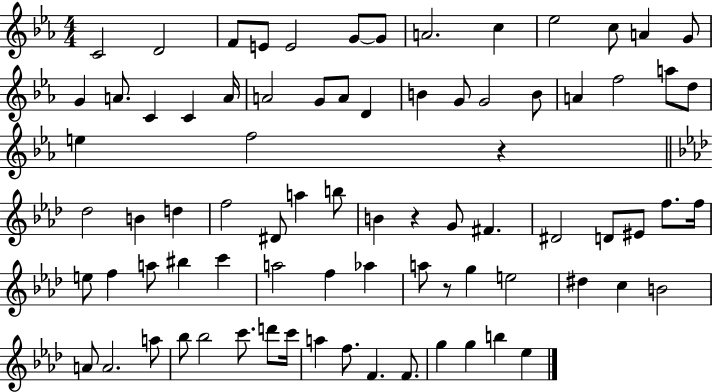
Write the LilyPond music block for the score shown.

{
  \clef treble
  \numericTimeSignature
  \time 4/4
  \key ees \major
  c'2 d'2 | f'8 e'8 e'2 g'8~ g'8 | a'2. c''4 | ees''2 c''8 a'4 g'8 | \break g'4 a'8. c'4 c'4 a'16 | a'2 g'8 a'8 d'4 | b'4 g'8 g'2 b'8 | a'4 f''2 a''8 d''8 | \break e''4 f''2 r4 | \bar "||" \break \key aes \major des''2 b'4 d''4 | f''2 dis'8 a''4 b''8 | b'4 r4 g'8 fis'4. | dis'2 d'8 eis'8 f''8. f''16 | \break e''8 f''4 a''8 bis''4 c'''4 | a''2 f''4 aes''4 | a''8 r8 g''4 e''2 | dis''4 c''4 b'2 | \break a'8 a'2. a''8 | bes''8 bes''2 c'''8. d'''8 c'''16 | a''4 f''8. f'4. f'8. | g''4 g''4 b''4 ees''4 | \break \bar "|."
}